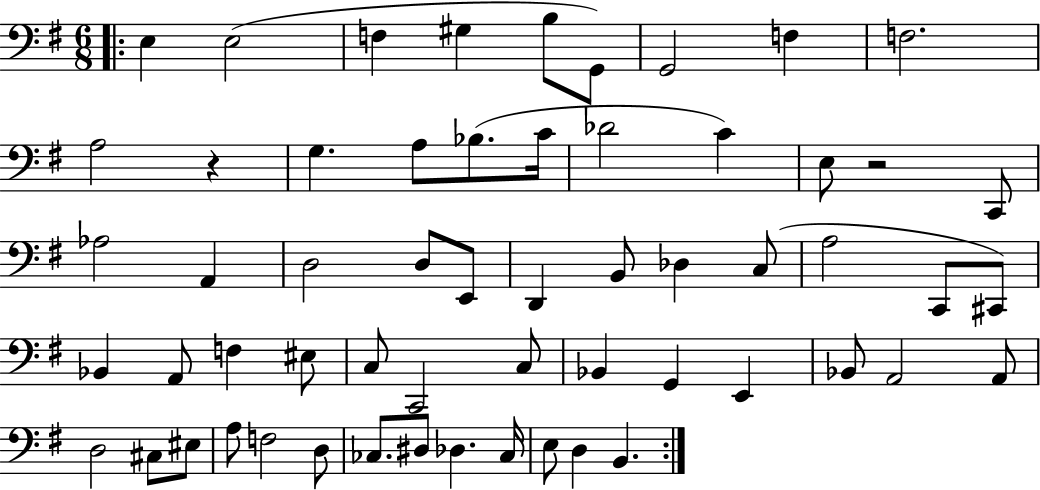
{
  \clef bass
  \numericTimeSignature
  \time 6/8
  \key g \major
  \repeat volta 2 { \bar ".|:" e4 e2( | f4 gis4 b8 g,8) | g,2 f4 | f2. | \break a2 r4 | g4. a8 bes8.( c'16 | des'2 c'4) | e8 r2 c,8 | \break aes2 a,4 | d2 d8 e,8 | d,4 b,8 des4 c8( | a2 c,8 cis,8) | \break bes,4 a,8 f4 eis8 | c8 c,2 c8 | bes,4 g,4 e,4 | bes,8 a,2 a,8 | \break d2 cis8 eis8 | a8 f2 d8 | ces8. dis8 des4. ces16 | e8 d4 b,4. | \break }
}